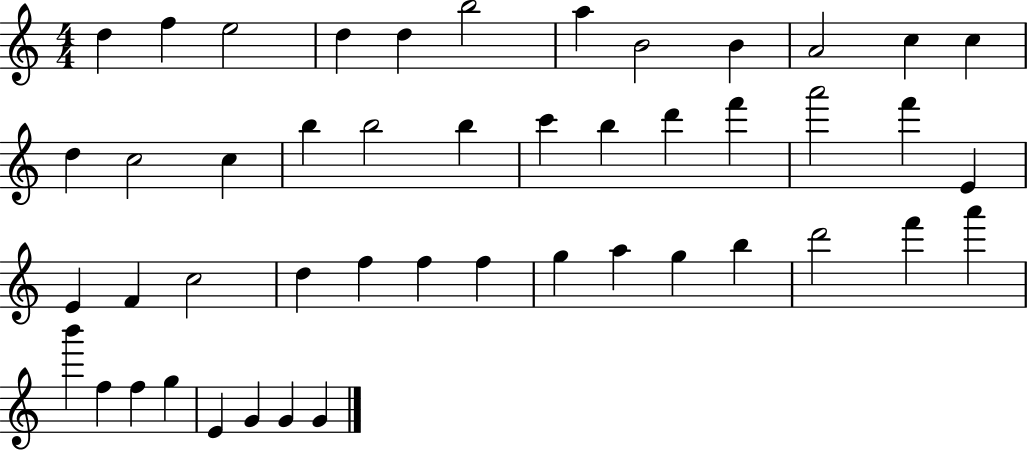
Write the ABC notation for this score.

X:1
T:
M:4/4
L:1/8
K:C
d2 f2 e4 | d2 d2 b4 | a2 B4 B2 | A4 c2 c2 |
d2 c4 c2 | b2 b4 b2 | c'2 b2 d'2 f'2 | a'4 f'2 E2 |
E2 F2 c4 | d2 f2 f2 f2 | g2 a2 g2 b2 | d'4 f'2 a'2 |
b'2 f2 f2 g2 | E2 G2 G2 G2 |]